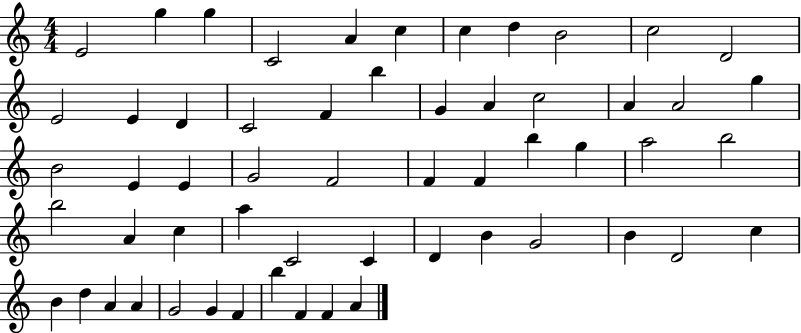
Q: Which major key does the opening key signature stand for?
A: C major